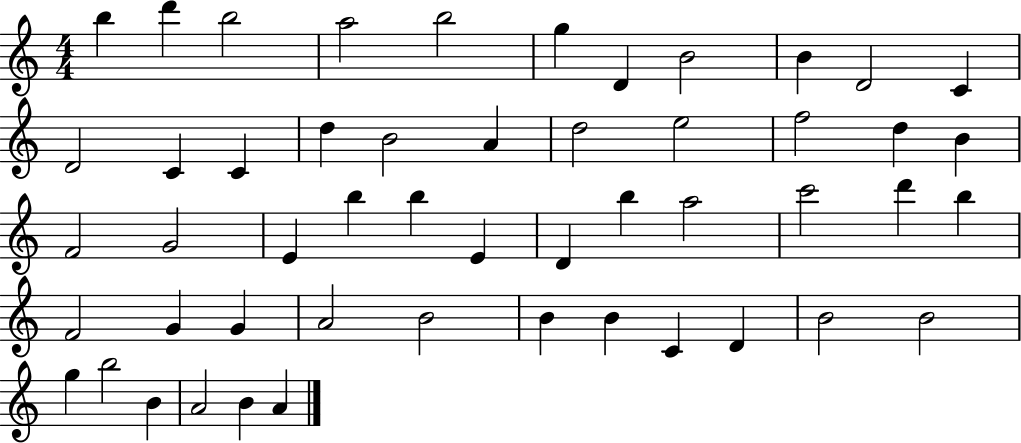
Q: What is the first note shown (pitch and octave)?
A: B5